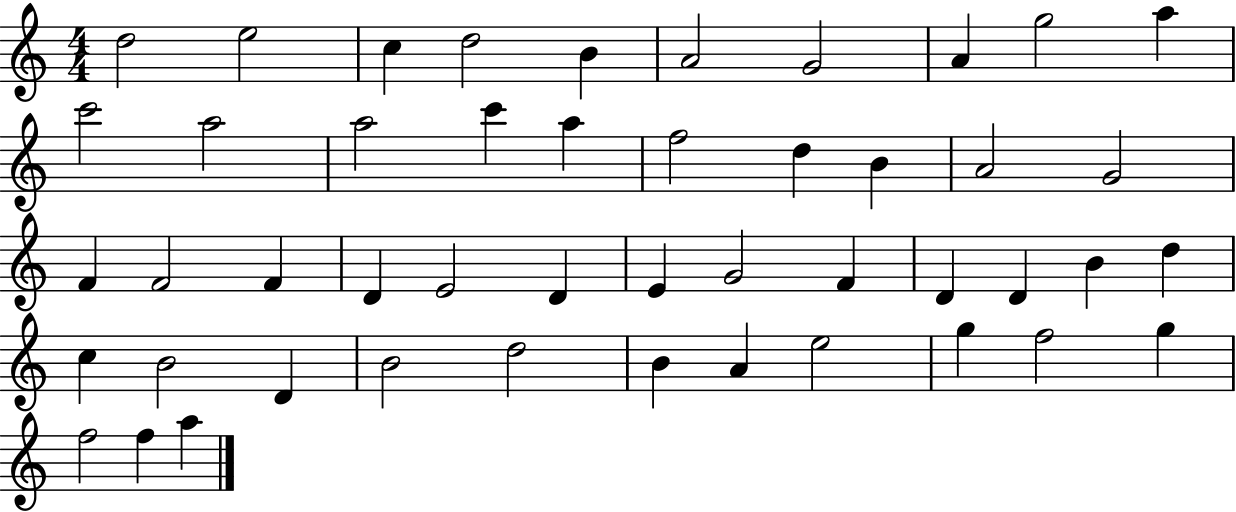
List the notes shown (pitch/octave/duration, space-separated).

D5/h E5/h C5/q D5/h B4/q A4/h G4/h A4/q G5/h A5/q C6/h A5/h A5/h C6/q A5/q F5/h D5/q B4/q A4/h G4/h F4/q F4/h F4/q D4/q E4/h D4/q E4/q G4/h F4/q D4/q D4/q B4/q D5/q C5/q B4/h D4/q B4/h D5/h B4/q A4/q E5/h G5/q F5/h G5/q F5/h F5/q A5/q